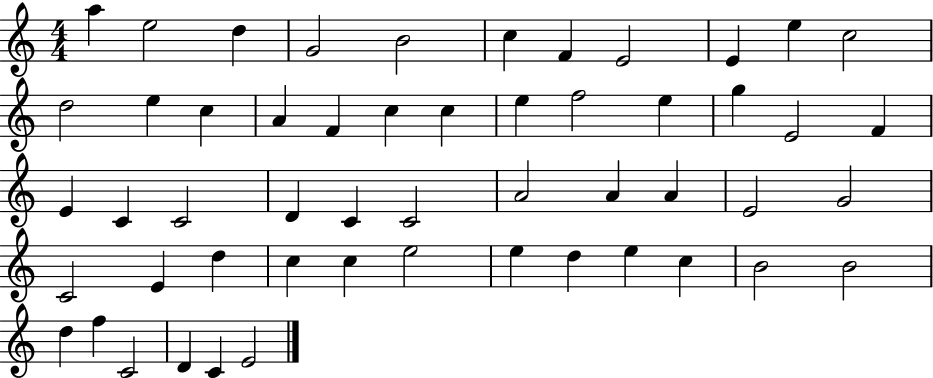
A5/q E5/h D5/q G4/h B4/h C5/q F4/q E4/h E4/q E5/q C5/h D5/h E5/q C5/q A4/q F4/q C5/q C5/q E5/q F5/h E5/q G5/q E4/h F4/q E4/q C4/q C4/h D4/q C4/q C4/h A4/h A4/q A4/q E4/h G4/h C4/h E4/q D5/q C5/q C5/q E5/h E5/q D5/q E5/q C5/q B4/h B4/h D5/q F5/q C4/h D4/q C4/q E4/h